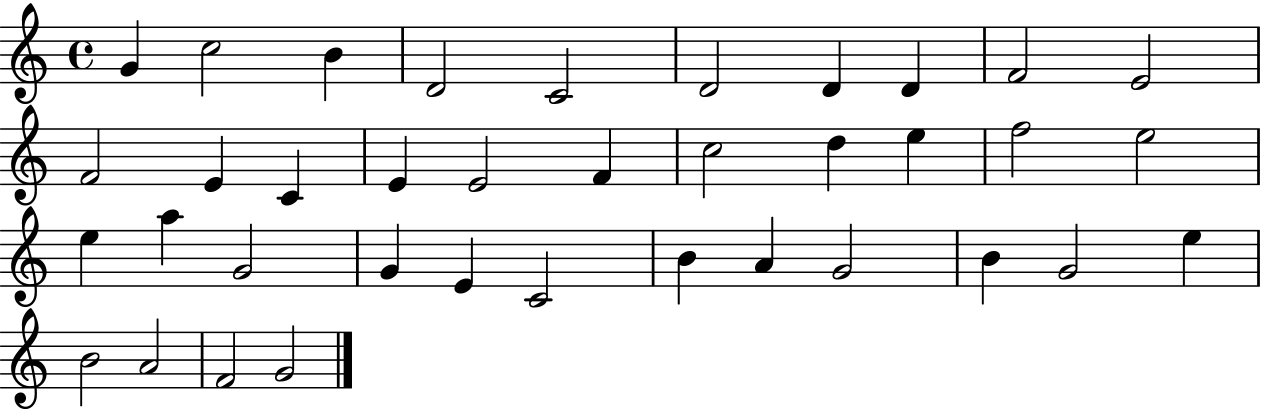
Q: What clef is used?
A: treble